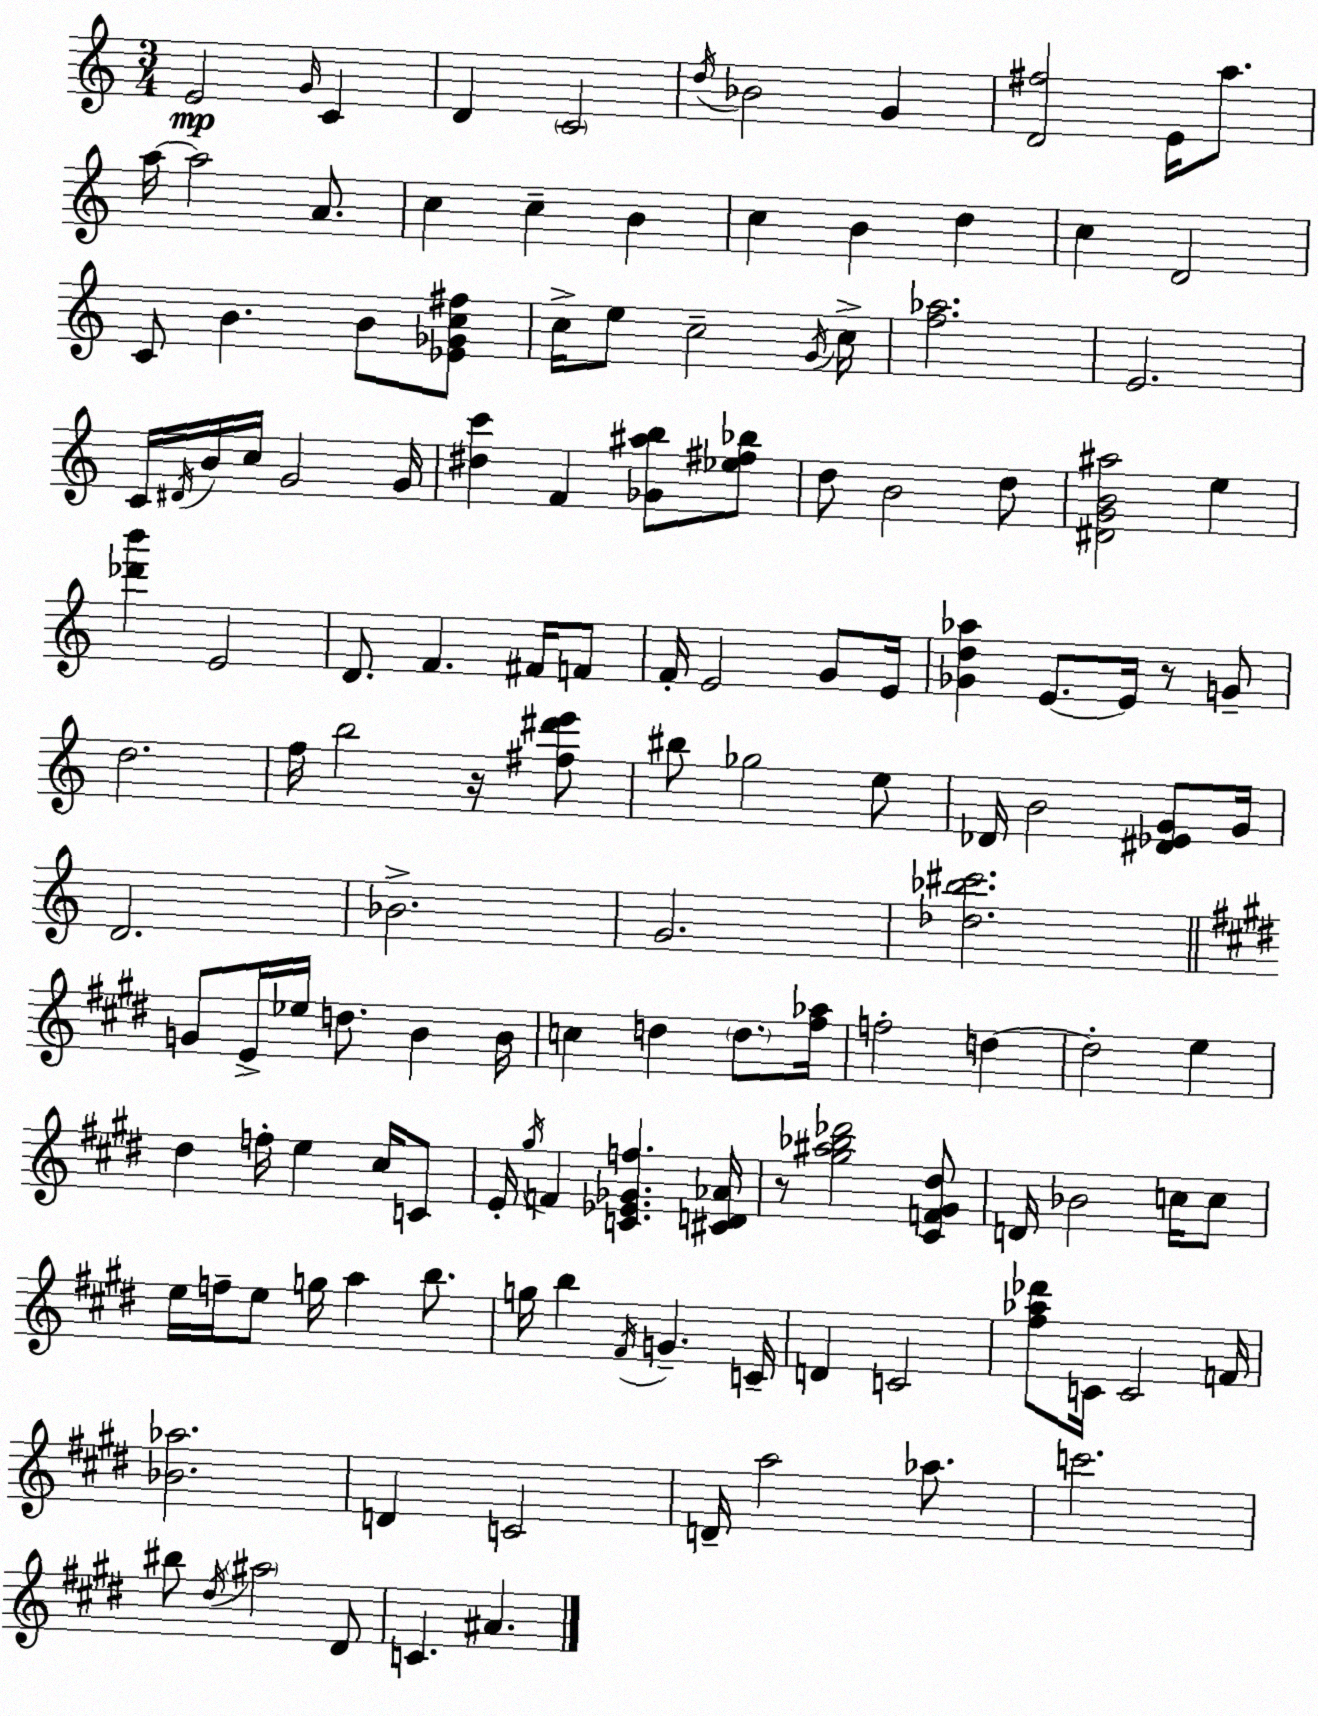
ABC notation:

X:1
T:
M:3/4
L:1/8
K:C
!mp!E4 {G/2} C2 | D2 C4 | {/d/2} _B4 G2 | [D^f]4 E/2 a3/2 |
a/2- a4 A3/2 | c2 !tenuto!c2 B2 | c2 B2 d2 | c2 D4 |
C B3 B [_E_Gc^f] | !accent!c/2 e !tenuto!c4 {/G/2} !accent!c/2 | [f_a]6 | E6 |
C/2 {/^D/2} B/2 c/2 G4 G/2 | [^dc']2 F2 [_G^ab] [_e^f_b] | d B4 d | [^DGB^a]4 e2 |
[_d'b']2 E4 | D3/2 F3 ^F/2 =F | .F/2 E4 G E/2 | [_Gd_a]2 E3/2- E/2 z !tenuto!=G |
d6 | f/2 b4 z/2 [^f^d'e'] | ^b _g4 e | _D/2 B4 [^D_EG] G/2 |
D6 | !accent!_B6 | G6 | [_d_b^c']6 ||
K:E
=G !accent!E/2 _e/2 =d3/2 B2 B/2 | =c2 =d2 =d3/2 [f_a]/2 | .=f4 =d2- | .=d4 e2 |
d2 .=f/2 e2 c/2 =C | .E/2 {/g/2} =F2 [=C_E_G=f]3 [^C=D_A]/2 | z [g^a_b_d']4 [C=FG^d] | =D/2 _B4 =c/2 =c |
e/2 !tenuto!=f/2 e =g/2 a2 b3/2 | =g/2 b2 {/F/2} !tenuto!=G3 !tenuto!=C/2 | =D2 =C4 | [f_a_d'] =C/2 =C4 =F/2 |
[_B_a]6 | =D2 =C4 | !tenuto!=D/2 a4 _a3/2 | =c'6 |
^b {/d/2} ^a4 D | =C3 ^A3 |]